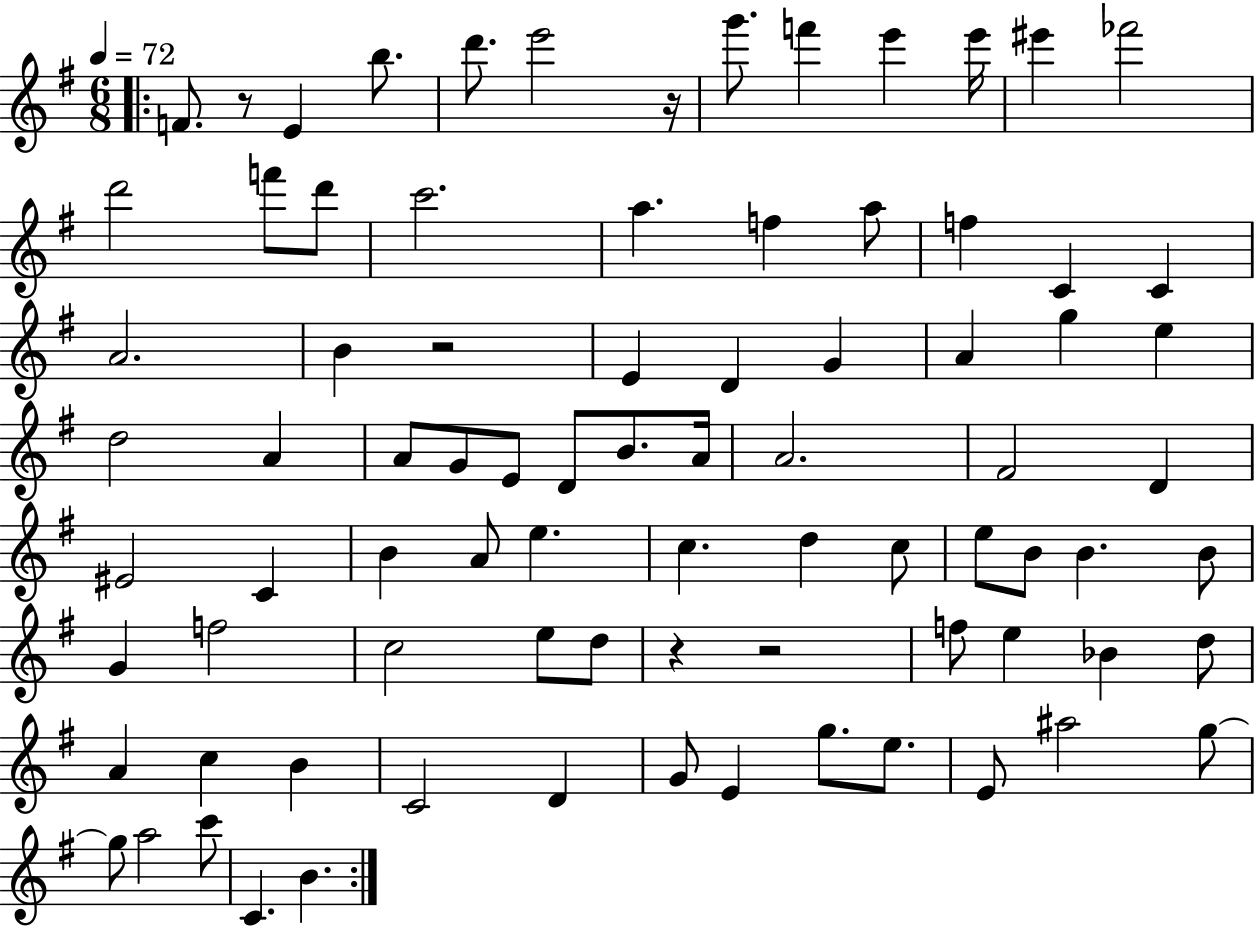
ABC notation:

X:1
T:
M:6/8
L:1/8
Q:1/4=72
K:G
|: =F3/2 z E2 b3/2 | d'3/2 e'4 z/2 | g'3/2 =f'2 e'2 e'/2 | ^e'2 _f'4 |
d'4 =f' d' | c'6 | a3 =f2 a | =f2 C2 C2 |
A6 | B2 z4 | E2 D2 G2 | A2 g2 e2 |
d4 A2 | A G E D B3/2 A/2 | A6 | F4 D2 |
^E4 C2 | B2 A e3 | c3 d2 c | e B B3 B |
G2 =f4 | c4 e d | z2 z4 | =f e2 _B2 d |
A2 c2 B2 | C4 D2 | G E2 g3/2 e3/2 | E ^a4 g- |
g a4 c' | C3 B3 :|